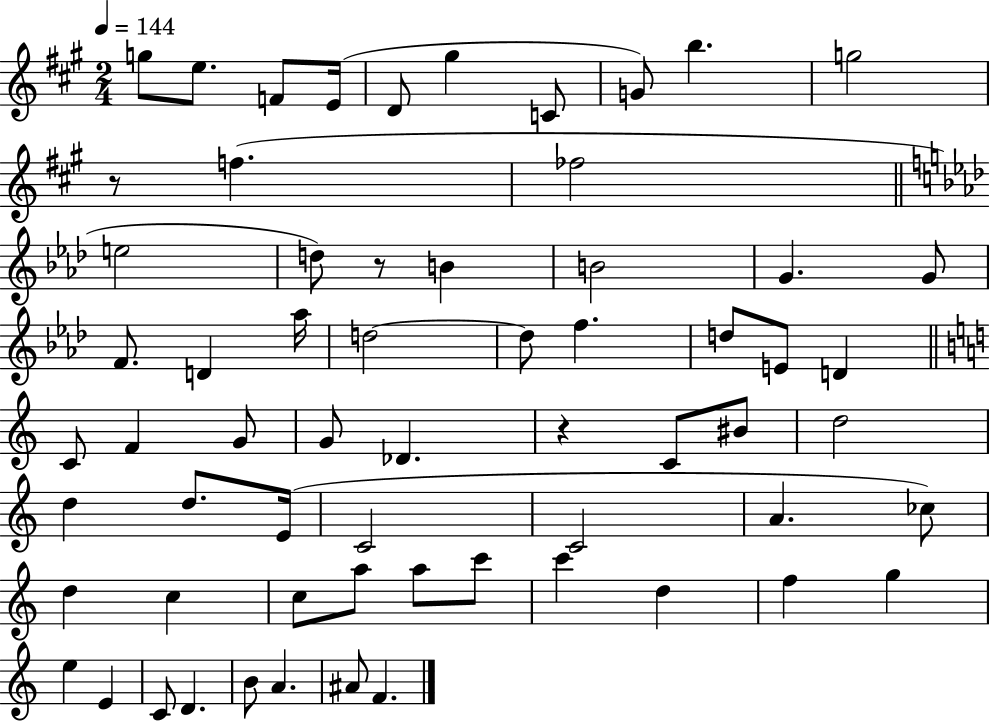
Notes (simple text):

G5/e E5/e. F4/e E4/s D4/e G#5/q C4/e G4/e B5/q. G5/h R/e F5/q. Fb5/h E5/h D5/e R/e B4/q B4/h G4/q. G4/e F4/e. D4/q Ab5/s D5/h D5/e F5/q. D5/e E4/e D4/q C4/e F4/q G4/e G4/e Db4/q. R/q C4/e B#4/e D5/h D5/q D5/e. E4/s C4/h C4/h A4/q. Cb5/e D5/q C5/q C5/e A5/e A5/e C6/e C6/q D5/q F5/q G5/q E5/q E4/q C4/e D4/q. B4/e A4/q. A#4/e F4/q.